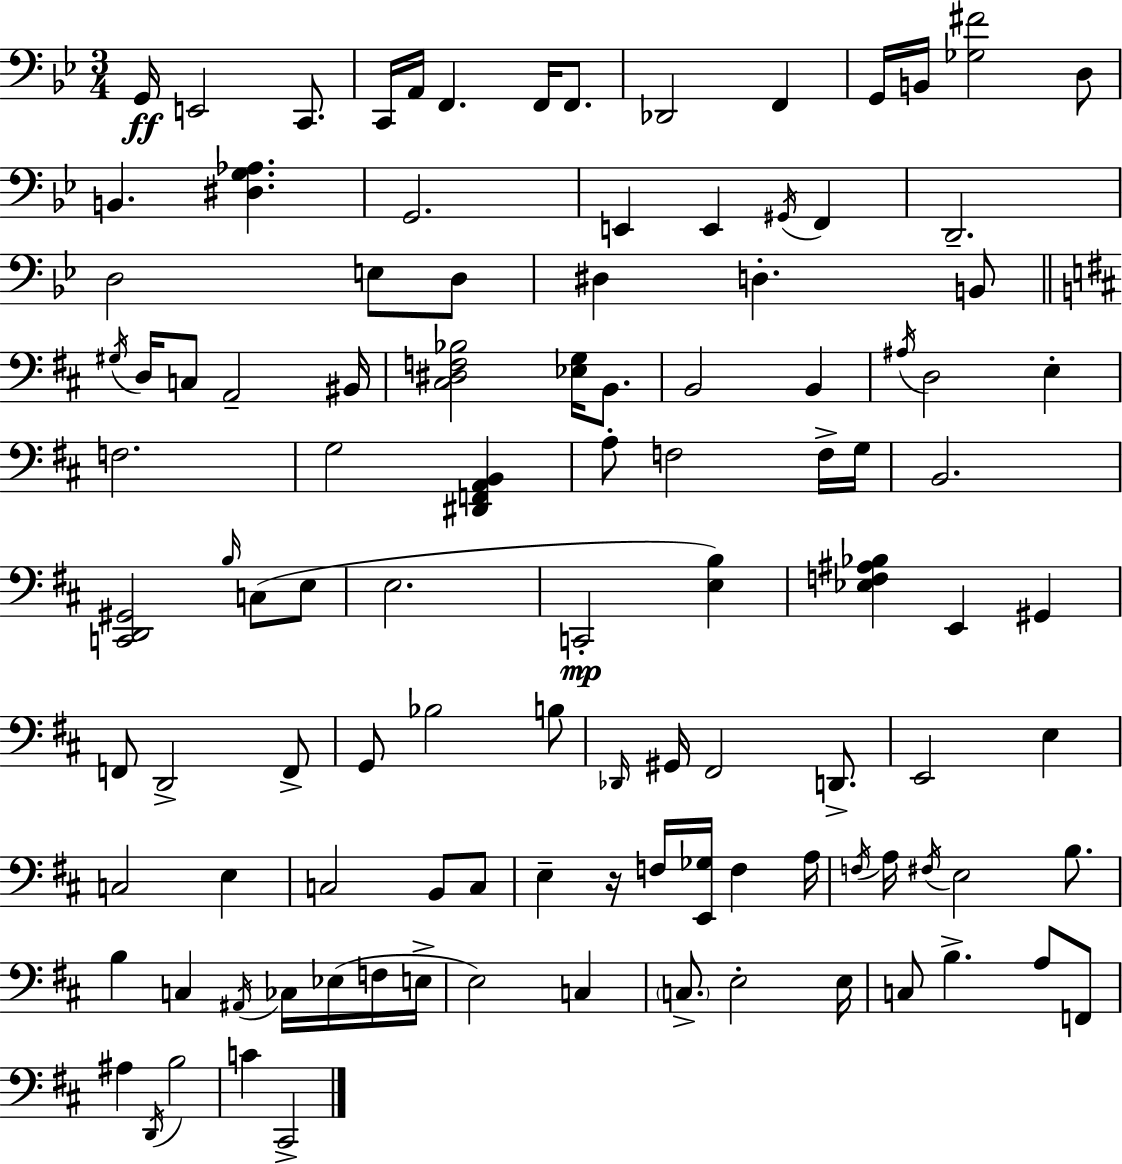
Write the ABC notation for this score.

X:1
T:
M:3/4
L:1/8
K:Bb clef=bass
!ff!G,,/2 =E,,4 C,,3/2 | C,,/2 A,,/2 F,,3 F,,/2 F,,3/2 | _D,,4 F,,2 | G,,/2 =B,,/2 [_G,^F]4 D, |
=B,,3 [^D,G,_A,]3 | G,,6 | =E,,2 =E,,2 {/^G,,/2} F,,2 | !tenuto!D,,6 |
D,4 =E, D, | ^D,2 .=D,3 =B,, ||
K:D clef=bass
{/^G,/2} D,/2 =C, !tenuto!A,,4 ^B,,/2 | [C,^D,=F,_B,]4 [_E,G,]/2 =B,,3/2 | B,,4 B,,2 | {/^A,/2} D,4 .E,2 |
=F,6 | G,4 [^D,,=F,,A,,B,,]2 | .A, =F,4 !accent!=F,/2 G,/2 | B,,6 |
[=C,,D,,^G,,]4 {B,/2} (=C, E, | E,6 | !mp!.=C,,4 [E,B,]2) | [_E,=F,^A,_B,]2 =E,,2 ^G,,2 |
=F,, !accent!D,,4 !accent!=F,, | G,, _B,4 =B, | {_D,,/2} ^G,,/2 F,,4 !accent!=D,,3/2 | E,,4 E,2 |
=C,4 E,2 | =C,4 B,, =C, | !tenuto!E,2 z/2 =F,/2 [E,,_G,]/2 =F,2 A,/2 | {/=F,/2} A,/2 {/^F,/2} E,4 B,3/2 |
B,2 =C,2 {/^A,,/2} _C,/2 (_E,/2 =F,/2 !accent!=E,/2 | E,4) =C,2 | !accent!=C,3/2 .E,4 E,/2 | =C, !accent!B,3 A, =F,, |
^A,2 {/D,,/2} B,4 | =C2 !accent!^C,,4 |]